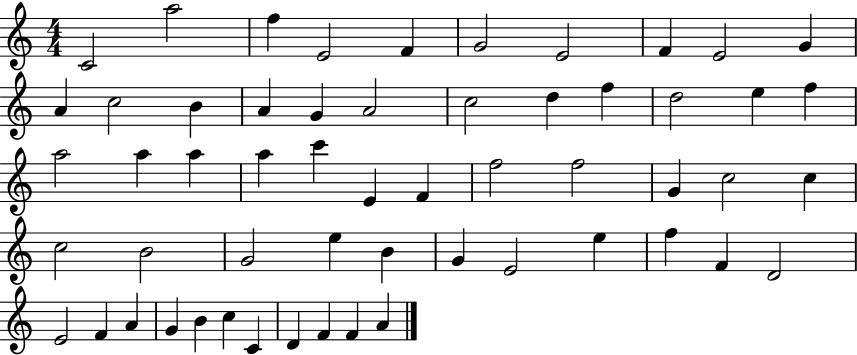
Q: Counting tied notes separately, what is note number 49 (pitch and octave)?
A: G4